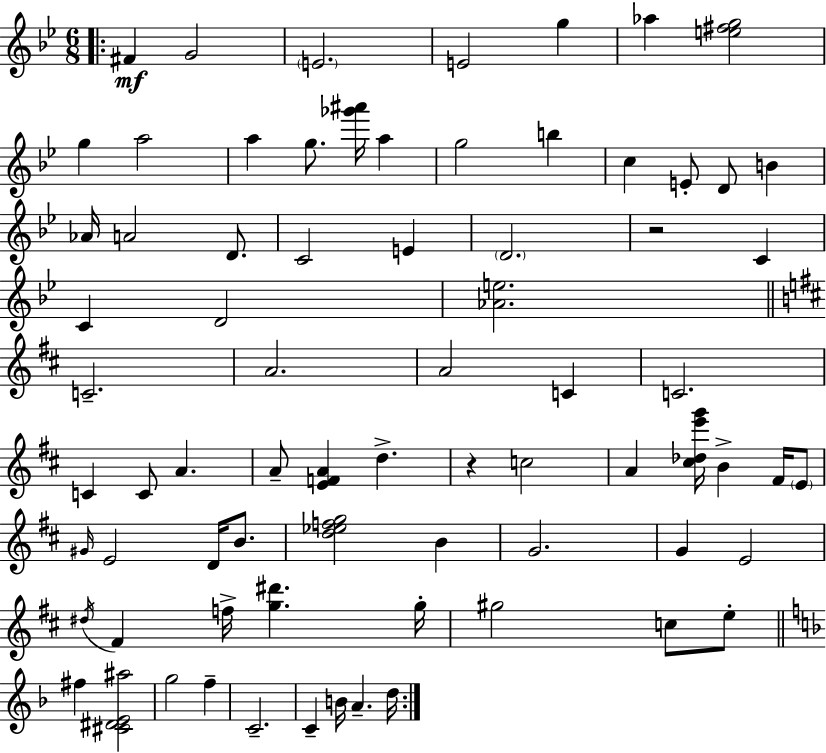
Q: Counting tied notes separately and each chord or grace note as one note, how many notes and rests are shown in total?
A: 74